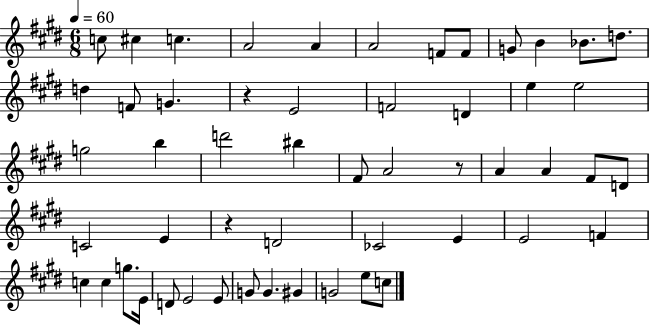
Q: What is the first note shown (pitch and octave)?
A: C5